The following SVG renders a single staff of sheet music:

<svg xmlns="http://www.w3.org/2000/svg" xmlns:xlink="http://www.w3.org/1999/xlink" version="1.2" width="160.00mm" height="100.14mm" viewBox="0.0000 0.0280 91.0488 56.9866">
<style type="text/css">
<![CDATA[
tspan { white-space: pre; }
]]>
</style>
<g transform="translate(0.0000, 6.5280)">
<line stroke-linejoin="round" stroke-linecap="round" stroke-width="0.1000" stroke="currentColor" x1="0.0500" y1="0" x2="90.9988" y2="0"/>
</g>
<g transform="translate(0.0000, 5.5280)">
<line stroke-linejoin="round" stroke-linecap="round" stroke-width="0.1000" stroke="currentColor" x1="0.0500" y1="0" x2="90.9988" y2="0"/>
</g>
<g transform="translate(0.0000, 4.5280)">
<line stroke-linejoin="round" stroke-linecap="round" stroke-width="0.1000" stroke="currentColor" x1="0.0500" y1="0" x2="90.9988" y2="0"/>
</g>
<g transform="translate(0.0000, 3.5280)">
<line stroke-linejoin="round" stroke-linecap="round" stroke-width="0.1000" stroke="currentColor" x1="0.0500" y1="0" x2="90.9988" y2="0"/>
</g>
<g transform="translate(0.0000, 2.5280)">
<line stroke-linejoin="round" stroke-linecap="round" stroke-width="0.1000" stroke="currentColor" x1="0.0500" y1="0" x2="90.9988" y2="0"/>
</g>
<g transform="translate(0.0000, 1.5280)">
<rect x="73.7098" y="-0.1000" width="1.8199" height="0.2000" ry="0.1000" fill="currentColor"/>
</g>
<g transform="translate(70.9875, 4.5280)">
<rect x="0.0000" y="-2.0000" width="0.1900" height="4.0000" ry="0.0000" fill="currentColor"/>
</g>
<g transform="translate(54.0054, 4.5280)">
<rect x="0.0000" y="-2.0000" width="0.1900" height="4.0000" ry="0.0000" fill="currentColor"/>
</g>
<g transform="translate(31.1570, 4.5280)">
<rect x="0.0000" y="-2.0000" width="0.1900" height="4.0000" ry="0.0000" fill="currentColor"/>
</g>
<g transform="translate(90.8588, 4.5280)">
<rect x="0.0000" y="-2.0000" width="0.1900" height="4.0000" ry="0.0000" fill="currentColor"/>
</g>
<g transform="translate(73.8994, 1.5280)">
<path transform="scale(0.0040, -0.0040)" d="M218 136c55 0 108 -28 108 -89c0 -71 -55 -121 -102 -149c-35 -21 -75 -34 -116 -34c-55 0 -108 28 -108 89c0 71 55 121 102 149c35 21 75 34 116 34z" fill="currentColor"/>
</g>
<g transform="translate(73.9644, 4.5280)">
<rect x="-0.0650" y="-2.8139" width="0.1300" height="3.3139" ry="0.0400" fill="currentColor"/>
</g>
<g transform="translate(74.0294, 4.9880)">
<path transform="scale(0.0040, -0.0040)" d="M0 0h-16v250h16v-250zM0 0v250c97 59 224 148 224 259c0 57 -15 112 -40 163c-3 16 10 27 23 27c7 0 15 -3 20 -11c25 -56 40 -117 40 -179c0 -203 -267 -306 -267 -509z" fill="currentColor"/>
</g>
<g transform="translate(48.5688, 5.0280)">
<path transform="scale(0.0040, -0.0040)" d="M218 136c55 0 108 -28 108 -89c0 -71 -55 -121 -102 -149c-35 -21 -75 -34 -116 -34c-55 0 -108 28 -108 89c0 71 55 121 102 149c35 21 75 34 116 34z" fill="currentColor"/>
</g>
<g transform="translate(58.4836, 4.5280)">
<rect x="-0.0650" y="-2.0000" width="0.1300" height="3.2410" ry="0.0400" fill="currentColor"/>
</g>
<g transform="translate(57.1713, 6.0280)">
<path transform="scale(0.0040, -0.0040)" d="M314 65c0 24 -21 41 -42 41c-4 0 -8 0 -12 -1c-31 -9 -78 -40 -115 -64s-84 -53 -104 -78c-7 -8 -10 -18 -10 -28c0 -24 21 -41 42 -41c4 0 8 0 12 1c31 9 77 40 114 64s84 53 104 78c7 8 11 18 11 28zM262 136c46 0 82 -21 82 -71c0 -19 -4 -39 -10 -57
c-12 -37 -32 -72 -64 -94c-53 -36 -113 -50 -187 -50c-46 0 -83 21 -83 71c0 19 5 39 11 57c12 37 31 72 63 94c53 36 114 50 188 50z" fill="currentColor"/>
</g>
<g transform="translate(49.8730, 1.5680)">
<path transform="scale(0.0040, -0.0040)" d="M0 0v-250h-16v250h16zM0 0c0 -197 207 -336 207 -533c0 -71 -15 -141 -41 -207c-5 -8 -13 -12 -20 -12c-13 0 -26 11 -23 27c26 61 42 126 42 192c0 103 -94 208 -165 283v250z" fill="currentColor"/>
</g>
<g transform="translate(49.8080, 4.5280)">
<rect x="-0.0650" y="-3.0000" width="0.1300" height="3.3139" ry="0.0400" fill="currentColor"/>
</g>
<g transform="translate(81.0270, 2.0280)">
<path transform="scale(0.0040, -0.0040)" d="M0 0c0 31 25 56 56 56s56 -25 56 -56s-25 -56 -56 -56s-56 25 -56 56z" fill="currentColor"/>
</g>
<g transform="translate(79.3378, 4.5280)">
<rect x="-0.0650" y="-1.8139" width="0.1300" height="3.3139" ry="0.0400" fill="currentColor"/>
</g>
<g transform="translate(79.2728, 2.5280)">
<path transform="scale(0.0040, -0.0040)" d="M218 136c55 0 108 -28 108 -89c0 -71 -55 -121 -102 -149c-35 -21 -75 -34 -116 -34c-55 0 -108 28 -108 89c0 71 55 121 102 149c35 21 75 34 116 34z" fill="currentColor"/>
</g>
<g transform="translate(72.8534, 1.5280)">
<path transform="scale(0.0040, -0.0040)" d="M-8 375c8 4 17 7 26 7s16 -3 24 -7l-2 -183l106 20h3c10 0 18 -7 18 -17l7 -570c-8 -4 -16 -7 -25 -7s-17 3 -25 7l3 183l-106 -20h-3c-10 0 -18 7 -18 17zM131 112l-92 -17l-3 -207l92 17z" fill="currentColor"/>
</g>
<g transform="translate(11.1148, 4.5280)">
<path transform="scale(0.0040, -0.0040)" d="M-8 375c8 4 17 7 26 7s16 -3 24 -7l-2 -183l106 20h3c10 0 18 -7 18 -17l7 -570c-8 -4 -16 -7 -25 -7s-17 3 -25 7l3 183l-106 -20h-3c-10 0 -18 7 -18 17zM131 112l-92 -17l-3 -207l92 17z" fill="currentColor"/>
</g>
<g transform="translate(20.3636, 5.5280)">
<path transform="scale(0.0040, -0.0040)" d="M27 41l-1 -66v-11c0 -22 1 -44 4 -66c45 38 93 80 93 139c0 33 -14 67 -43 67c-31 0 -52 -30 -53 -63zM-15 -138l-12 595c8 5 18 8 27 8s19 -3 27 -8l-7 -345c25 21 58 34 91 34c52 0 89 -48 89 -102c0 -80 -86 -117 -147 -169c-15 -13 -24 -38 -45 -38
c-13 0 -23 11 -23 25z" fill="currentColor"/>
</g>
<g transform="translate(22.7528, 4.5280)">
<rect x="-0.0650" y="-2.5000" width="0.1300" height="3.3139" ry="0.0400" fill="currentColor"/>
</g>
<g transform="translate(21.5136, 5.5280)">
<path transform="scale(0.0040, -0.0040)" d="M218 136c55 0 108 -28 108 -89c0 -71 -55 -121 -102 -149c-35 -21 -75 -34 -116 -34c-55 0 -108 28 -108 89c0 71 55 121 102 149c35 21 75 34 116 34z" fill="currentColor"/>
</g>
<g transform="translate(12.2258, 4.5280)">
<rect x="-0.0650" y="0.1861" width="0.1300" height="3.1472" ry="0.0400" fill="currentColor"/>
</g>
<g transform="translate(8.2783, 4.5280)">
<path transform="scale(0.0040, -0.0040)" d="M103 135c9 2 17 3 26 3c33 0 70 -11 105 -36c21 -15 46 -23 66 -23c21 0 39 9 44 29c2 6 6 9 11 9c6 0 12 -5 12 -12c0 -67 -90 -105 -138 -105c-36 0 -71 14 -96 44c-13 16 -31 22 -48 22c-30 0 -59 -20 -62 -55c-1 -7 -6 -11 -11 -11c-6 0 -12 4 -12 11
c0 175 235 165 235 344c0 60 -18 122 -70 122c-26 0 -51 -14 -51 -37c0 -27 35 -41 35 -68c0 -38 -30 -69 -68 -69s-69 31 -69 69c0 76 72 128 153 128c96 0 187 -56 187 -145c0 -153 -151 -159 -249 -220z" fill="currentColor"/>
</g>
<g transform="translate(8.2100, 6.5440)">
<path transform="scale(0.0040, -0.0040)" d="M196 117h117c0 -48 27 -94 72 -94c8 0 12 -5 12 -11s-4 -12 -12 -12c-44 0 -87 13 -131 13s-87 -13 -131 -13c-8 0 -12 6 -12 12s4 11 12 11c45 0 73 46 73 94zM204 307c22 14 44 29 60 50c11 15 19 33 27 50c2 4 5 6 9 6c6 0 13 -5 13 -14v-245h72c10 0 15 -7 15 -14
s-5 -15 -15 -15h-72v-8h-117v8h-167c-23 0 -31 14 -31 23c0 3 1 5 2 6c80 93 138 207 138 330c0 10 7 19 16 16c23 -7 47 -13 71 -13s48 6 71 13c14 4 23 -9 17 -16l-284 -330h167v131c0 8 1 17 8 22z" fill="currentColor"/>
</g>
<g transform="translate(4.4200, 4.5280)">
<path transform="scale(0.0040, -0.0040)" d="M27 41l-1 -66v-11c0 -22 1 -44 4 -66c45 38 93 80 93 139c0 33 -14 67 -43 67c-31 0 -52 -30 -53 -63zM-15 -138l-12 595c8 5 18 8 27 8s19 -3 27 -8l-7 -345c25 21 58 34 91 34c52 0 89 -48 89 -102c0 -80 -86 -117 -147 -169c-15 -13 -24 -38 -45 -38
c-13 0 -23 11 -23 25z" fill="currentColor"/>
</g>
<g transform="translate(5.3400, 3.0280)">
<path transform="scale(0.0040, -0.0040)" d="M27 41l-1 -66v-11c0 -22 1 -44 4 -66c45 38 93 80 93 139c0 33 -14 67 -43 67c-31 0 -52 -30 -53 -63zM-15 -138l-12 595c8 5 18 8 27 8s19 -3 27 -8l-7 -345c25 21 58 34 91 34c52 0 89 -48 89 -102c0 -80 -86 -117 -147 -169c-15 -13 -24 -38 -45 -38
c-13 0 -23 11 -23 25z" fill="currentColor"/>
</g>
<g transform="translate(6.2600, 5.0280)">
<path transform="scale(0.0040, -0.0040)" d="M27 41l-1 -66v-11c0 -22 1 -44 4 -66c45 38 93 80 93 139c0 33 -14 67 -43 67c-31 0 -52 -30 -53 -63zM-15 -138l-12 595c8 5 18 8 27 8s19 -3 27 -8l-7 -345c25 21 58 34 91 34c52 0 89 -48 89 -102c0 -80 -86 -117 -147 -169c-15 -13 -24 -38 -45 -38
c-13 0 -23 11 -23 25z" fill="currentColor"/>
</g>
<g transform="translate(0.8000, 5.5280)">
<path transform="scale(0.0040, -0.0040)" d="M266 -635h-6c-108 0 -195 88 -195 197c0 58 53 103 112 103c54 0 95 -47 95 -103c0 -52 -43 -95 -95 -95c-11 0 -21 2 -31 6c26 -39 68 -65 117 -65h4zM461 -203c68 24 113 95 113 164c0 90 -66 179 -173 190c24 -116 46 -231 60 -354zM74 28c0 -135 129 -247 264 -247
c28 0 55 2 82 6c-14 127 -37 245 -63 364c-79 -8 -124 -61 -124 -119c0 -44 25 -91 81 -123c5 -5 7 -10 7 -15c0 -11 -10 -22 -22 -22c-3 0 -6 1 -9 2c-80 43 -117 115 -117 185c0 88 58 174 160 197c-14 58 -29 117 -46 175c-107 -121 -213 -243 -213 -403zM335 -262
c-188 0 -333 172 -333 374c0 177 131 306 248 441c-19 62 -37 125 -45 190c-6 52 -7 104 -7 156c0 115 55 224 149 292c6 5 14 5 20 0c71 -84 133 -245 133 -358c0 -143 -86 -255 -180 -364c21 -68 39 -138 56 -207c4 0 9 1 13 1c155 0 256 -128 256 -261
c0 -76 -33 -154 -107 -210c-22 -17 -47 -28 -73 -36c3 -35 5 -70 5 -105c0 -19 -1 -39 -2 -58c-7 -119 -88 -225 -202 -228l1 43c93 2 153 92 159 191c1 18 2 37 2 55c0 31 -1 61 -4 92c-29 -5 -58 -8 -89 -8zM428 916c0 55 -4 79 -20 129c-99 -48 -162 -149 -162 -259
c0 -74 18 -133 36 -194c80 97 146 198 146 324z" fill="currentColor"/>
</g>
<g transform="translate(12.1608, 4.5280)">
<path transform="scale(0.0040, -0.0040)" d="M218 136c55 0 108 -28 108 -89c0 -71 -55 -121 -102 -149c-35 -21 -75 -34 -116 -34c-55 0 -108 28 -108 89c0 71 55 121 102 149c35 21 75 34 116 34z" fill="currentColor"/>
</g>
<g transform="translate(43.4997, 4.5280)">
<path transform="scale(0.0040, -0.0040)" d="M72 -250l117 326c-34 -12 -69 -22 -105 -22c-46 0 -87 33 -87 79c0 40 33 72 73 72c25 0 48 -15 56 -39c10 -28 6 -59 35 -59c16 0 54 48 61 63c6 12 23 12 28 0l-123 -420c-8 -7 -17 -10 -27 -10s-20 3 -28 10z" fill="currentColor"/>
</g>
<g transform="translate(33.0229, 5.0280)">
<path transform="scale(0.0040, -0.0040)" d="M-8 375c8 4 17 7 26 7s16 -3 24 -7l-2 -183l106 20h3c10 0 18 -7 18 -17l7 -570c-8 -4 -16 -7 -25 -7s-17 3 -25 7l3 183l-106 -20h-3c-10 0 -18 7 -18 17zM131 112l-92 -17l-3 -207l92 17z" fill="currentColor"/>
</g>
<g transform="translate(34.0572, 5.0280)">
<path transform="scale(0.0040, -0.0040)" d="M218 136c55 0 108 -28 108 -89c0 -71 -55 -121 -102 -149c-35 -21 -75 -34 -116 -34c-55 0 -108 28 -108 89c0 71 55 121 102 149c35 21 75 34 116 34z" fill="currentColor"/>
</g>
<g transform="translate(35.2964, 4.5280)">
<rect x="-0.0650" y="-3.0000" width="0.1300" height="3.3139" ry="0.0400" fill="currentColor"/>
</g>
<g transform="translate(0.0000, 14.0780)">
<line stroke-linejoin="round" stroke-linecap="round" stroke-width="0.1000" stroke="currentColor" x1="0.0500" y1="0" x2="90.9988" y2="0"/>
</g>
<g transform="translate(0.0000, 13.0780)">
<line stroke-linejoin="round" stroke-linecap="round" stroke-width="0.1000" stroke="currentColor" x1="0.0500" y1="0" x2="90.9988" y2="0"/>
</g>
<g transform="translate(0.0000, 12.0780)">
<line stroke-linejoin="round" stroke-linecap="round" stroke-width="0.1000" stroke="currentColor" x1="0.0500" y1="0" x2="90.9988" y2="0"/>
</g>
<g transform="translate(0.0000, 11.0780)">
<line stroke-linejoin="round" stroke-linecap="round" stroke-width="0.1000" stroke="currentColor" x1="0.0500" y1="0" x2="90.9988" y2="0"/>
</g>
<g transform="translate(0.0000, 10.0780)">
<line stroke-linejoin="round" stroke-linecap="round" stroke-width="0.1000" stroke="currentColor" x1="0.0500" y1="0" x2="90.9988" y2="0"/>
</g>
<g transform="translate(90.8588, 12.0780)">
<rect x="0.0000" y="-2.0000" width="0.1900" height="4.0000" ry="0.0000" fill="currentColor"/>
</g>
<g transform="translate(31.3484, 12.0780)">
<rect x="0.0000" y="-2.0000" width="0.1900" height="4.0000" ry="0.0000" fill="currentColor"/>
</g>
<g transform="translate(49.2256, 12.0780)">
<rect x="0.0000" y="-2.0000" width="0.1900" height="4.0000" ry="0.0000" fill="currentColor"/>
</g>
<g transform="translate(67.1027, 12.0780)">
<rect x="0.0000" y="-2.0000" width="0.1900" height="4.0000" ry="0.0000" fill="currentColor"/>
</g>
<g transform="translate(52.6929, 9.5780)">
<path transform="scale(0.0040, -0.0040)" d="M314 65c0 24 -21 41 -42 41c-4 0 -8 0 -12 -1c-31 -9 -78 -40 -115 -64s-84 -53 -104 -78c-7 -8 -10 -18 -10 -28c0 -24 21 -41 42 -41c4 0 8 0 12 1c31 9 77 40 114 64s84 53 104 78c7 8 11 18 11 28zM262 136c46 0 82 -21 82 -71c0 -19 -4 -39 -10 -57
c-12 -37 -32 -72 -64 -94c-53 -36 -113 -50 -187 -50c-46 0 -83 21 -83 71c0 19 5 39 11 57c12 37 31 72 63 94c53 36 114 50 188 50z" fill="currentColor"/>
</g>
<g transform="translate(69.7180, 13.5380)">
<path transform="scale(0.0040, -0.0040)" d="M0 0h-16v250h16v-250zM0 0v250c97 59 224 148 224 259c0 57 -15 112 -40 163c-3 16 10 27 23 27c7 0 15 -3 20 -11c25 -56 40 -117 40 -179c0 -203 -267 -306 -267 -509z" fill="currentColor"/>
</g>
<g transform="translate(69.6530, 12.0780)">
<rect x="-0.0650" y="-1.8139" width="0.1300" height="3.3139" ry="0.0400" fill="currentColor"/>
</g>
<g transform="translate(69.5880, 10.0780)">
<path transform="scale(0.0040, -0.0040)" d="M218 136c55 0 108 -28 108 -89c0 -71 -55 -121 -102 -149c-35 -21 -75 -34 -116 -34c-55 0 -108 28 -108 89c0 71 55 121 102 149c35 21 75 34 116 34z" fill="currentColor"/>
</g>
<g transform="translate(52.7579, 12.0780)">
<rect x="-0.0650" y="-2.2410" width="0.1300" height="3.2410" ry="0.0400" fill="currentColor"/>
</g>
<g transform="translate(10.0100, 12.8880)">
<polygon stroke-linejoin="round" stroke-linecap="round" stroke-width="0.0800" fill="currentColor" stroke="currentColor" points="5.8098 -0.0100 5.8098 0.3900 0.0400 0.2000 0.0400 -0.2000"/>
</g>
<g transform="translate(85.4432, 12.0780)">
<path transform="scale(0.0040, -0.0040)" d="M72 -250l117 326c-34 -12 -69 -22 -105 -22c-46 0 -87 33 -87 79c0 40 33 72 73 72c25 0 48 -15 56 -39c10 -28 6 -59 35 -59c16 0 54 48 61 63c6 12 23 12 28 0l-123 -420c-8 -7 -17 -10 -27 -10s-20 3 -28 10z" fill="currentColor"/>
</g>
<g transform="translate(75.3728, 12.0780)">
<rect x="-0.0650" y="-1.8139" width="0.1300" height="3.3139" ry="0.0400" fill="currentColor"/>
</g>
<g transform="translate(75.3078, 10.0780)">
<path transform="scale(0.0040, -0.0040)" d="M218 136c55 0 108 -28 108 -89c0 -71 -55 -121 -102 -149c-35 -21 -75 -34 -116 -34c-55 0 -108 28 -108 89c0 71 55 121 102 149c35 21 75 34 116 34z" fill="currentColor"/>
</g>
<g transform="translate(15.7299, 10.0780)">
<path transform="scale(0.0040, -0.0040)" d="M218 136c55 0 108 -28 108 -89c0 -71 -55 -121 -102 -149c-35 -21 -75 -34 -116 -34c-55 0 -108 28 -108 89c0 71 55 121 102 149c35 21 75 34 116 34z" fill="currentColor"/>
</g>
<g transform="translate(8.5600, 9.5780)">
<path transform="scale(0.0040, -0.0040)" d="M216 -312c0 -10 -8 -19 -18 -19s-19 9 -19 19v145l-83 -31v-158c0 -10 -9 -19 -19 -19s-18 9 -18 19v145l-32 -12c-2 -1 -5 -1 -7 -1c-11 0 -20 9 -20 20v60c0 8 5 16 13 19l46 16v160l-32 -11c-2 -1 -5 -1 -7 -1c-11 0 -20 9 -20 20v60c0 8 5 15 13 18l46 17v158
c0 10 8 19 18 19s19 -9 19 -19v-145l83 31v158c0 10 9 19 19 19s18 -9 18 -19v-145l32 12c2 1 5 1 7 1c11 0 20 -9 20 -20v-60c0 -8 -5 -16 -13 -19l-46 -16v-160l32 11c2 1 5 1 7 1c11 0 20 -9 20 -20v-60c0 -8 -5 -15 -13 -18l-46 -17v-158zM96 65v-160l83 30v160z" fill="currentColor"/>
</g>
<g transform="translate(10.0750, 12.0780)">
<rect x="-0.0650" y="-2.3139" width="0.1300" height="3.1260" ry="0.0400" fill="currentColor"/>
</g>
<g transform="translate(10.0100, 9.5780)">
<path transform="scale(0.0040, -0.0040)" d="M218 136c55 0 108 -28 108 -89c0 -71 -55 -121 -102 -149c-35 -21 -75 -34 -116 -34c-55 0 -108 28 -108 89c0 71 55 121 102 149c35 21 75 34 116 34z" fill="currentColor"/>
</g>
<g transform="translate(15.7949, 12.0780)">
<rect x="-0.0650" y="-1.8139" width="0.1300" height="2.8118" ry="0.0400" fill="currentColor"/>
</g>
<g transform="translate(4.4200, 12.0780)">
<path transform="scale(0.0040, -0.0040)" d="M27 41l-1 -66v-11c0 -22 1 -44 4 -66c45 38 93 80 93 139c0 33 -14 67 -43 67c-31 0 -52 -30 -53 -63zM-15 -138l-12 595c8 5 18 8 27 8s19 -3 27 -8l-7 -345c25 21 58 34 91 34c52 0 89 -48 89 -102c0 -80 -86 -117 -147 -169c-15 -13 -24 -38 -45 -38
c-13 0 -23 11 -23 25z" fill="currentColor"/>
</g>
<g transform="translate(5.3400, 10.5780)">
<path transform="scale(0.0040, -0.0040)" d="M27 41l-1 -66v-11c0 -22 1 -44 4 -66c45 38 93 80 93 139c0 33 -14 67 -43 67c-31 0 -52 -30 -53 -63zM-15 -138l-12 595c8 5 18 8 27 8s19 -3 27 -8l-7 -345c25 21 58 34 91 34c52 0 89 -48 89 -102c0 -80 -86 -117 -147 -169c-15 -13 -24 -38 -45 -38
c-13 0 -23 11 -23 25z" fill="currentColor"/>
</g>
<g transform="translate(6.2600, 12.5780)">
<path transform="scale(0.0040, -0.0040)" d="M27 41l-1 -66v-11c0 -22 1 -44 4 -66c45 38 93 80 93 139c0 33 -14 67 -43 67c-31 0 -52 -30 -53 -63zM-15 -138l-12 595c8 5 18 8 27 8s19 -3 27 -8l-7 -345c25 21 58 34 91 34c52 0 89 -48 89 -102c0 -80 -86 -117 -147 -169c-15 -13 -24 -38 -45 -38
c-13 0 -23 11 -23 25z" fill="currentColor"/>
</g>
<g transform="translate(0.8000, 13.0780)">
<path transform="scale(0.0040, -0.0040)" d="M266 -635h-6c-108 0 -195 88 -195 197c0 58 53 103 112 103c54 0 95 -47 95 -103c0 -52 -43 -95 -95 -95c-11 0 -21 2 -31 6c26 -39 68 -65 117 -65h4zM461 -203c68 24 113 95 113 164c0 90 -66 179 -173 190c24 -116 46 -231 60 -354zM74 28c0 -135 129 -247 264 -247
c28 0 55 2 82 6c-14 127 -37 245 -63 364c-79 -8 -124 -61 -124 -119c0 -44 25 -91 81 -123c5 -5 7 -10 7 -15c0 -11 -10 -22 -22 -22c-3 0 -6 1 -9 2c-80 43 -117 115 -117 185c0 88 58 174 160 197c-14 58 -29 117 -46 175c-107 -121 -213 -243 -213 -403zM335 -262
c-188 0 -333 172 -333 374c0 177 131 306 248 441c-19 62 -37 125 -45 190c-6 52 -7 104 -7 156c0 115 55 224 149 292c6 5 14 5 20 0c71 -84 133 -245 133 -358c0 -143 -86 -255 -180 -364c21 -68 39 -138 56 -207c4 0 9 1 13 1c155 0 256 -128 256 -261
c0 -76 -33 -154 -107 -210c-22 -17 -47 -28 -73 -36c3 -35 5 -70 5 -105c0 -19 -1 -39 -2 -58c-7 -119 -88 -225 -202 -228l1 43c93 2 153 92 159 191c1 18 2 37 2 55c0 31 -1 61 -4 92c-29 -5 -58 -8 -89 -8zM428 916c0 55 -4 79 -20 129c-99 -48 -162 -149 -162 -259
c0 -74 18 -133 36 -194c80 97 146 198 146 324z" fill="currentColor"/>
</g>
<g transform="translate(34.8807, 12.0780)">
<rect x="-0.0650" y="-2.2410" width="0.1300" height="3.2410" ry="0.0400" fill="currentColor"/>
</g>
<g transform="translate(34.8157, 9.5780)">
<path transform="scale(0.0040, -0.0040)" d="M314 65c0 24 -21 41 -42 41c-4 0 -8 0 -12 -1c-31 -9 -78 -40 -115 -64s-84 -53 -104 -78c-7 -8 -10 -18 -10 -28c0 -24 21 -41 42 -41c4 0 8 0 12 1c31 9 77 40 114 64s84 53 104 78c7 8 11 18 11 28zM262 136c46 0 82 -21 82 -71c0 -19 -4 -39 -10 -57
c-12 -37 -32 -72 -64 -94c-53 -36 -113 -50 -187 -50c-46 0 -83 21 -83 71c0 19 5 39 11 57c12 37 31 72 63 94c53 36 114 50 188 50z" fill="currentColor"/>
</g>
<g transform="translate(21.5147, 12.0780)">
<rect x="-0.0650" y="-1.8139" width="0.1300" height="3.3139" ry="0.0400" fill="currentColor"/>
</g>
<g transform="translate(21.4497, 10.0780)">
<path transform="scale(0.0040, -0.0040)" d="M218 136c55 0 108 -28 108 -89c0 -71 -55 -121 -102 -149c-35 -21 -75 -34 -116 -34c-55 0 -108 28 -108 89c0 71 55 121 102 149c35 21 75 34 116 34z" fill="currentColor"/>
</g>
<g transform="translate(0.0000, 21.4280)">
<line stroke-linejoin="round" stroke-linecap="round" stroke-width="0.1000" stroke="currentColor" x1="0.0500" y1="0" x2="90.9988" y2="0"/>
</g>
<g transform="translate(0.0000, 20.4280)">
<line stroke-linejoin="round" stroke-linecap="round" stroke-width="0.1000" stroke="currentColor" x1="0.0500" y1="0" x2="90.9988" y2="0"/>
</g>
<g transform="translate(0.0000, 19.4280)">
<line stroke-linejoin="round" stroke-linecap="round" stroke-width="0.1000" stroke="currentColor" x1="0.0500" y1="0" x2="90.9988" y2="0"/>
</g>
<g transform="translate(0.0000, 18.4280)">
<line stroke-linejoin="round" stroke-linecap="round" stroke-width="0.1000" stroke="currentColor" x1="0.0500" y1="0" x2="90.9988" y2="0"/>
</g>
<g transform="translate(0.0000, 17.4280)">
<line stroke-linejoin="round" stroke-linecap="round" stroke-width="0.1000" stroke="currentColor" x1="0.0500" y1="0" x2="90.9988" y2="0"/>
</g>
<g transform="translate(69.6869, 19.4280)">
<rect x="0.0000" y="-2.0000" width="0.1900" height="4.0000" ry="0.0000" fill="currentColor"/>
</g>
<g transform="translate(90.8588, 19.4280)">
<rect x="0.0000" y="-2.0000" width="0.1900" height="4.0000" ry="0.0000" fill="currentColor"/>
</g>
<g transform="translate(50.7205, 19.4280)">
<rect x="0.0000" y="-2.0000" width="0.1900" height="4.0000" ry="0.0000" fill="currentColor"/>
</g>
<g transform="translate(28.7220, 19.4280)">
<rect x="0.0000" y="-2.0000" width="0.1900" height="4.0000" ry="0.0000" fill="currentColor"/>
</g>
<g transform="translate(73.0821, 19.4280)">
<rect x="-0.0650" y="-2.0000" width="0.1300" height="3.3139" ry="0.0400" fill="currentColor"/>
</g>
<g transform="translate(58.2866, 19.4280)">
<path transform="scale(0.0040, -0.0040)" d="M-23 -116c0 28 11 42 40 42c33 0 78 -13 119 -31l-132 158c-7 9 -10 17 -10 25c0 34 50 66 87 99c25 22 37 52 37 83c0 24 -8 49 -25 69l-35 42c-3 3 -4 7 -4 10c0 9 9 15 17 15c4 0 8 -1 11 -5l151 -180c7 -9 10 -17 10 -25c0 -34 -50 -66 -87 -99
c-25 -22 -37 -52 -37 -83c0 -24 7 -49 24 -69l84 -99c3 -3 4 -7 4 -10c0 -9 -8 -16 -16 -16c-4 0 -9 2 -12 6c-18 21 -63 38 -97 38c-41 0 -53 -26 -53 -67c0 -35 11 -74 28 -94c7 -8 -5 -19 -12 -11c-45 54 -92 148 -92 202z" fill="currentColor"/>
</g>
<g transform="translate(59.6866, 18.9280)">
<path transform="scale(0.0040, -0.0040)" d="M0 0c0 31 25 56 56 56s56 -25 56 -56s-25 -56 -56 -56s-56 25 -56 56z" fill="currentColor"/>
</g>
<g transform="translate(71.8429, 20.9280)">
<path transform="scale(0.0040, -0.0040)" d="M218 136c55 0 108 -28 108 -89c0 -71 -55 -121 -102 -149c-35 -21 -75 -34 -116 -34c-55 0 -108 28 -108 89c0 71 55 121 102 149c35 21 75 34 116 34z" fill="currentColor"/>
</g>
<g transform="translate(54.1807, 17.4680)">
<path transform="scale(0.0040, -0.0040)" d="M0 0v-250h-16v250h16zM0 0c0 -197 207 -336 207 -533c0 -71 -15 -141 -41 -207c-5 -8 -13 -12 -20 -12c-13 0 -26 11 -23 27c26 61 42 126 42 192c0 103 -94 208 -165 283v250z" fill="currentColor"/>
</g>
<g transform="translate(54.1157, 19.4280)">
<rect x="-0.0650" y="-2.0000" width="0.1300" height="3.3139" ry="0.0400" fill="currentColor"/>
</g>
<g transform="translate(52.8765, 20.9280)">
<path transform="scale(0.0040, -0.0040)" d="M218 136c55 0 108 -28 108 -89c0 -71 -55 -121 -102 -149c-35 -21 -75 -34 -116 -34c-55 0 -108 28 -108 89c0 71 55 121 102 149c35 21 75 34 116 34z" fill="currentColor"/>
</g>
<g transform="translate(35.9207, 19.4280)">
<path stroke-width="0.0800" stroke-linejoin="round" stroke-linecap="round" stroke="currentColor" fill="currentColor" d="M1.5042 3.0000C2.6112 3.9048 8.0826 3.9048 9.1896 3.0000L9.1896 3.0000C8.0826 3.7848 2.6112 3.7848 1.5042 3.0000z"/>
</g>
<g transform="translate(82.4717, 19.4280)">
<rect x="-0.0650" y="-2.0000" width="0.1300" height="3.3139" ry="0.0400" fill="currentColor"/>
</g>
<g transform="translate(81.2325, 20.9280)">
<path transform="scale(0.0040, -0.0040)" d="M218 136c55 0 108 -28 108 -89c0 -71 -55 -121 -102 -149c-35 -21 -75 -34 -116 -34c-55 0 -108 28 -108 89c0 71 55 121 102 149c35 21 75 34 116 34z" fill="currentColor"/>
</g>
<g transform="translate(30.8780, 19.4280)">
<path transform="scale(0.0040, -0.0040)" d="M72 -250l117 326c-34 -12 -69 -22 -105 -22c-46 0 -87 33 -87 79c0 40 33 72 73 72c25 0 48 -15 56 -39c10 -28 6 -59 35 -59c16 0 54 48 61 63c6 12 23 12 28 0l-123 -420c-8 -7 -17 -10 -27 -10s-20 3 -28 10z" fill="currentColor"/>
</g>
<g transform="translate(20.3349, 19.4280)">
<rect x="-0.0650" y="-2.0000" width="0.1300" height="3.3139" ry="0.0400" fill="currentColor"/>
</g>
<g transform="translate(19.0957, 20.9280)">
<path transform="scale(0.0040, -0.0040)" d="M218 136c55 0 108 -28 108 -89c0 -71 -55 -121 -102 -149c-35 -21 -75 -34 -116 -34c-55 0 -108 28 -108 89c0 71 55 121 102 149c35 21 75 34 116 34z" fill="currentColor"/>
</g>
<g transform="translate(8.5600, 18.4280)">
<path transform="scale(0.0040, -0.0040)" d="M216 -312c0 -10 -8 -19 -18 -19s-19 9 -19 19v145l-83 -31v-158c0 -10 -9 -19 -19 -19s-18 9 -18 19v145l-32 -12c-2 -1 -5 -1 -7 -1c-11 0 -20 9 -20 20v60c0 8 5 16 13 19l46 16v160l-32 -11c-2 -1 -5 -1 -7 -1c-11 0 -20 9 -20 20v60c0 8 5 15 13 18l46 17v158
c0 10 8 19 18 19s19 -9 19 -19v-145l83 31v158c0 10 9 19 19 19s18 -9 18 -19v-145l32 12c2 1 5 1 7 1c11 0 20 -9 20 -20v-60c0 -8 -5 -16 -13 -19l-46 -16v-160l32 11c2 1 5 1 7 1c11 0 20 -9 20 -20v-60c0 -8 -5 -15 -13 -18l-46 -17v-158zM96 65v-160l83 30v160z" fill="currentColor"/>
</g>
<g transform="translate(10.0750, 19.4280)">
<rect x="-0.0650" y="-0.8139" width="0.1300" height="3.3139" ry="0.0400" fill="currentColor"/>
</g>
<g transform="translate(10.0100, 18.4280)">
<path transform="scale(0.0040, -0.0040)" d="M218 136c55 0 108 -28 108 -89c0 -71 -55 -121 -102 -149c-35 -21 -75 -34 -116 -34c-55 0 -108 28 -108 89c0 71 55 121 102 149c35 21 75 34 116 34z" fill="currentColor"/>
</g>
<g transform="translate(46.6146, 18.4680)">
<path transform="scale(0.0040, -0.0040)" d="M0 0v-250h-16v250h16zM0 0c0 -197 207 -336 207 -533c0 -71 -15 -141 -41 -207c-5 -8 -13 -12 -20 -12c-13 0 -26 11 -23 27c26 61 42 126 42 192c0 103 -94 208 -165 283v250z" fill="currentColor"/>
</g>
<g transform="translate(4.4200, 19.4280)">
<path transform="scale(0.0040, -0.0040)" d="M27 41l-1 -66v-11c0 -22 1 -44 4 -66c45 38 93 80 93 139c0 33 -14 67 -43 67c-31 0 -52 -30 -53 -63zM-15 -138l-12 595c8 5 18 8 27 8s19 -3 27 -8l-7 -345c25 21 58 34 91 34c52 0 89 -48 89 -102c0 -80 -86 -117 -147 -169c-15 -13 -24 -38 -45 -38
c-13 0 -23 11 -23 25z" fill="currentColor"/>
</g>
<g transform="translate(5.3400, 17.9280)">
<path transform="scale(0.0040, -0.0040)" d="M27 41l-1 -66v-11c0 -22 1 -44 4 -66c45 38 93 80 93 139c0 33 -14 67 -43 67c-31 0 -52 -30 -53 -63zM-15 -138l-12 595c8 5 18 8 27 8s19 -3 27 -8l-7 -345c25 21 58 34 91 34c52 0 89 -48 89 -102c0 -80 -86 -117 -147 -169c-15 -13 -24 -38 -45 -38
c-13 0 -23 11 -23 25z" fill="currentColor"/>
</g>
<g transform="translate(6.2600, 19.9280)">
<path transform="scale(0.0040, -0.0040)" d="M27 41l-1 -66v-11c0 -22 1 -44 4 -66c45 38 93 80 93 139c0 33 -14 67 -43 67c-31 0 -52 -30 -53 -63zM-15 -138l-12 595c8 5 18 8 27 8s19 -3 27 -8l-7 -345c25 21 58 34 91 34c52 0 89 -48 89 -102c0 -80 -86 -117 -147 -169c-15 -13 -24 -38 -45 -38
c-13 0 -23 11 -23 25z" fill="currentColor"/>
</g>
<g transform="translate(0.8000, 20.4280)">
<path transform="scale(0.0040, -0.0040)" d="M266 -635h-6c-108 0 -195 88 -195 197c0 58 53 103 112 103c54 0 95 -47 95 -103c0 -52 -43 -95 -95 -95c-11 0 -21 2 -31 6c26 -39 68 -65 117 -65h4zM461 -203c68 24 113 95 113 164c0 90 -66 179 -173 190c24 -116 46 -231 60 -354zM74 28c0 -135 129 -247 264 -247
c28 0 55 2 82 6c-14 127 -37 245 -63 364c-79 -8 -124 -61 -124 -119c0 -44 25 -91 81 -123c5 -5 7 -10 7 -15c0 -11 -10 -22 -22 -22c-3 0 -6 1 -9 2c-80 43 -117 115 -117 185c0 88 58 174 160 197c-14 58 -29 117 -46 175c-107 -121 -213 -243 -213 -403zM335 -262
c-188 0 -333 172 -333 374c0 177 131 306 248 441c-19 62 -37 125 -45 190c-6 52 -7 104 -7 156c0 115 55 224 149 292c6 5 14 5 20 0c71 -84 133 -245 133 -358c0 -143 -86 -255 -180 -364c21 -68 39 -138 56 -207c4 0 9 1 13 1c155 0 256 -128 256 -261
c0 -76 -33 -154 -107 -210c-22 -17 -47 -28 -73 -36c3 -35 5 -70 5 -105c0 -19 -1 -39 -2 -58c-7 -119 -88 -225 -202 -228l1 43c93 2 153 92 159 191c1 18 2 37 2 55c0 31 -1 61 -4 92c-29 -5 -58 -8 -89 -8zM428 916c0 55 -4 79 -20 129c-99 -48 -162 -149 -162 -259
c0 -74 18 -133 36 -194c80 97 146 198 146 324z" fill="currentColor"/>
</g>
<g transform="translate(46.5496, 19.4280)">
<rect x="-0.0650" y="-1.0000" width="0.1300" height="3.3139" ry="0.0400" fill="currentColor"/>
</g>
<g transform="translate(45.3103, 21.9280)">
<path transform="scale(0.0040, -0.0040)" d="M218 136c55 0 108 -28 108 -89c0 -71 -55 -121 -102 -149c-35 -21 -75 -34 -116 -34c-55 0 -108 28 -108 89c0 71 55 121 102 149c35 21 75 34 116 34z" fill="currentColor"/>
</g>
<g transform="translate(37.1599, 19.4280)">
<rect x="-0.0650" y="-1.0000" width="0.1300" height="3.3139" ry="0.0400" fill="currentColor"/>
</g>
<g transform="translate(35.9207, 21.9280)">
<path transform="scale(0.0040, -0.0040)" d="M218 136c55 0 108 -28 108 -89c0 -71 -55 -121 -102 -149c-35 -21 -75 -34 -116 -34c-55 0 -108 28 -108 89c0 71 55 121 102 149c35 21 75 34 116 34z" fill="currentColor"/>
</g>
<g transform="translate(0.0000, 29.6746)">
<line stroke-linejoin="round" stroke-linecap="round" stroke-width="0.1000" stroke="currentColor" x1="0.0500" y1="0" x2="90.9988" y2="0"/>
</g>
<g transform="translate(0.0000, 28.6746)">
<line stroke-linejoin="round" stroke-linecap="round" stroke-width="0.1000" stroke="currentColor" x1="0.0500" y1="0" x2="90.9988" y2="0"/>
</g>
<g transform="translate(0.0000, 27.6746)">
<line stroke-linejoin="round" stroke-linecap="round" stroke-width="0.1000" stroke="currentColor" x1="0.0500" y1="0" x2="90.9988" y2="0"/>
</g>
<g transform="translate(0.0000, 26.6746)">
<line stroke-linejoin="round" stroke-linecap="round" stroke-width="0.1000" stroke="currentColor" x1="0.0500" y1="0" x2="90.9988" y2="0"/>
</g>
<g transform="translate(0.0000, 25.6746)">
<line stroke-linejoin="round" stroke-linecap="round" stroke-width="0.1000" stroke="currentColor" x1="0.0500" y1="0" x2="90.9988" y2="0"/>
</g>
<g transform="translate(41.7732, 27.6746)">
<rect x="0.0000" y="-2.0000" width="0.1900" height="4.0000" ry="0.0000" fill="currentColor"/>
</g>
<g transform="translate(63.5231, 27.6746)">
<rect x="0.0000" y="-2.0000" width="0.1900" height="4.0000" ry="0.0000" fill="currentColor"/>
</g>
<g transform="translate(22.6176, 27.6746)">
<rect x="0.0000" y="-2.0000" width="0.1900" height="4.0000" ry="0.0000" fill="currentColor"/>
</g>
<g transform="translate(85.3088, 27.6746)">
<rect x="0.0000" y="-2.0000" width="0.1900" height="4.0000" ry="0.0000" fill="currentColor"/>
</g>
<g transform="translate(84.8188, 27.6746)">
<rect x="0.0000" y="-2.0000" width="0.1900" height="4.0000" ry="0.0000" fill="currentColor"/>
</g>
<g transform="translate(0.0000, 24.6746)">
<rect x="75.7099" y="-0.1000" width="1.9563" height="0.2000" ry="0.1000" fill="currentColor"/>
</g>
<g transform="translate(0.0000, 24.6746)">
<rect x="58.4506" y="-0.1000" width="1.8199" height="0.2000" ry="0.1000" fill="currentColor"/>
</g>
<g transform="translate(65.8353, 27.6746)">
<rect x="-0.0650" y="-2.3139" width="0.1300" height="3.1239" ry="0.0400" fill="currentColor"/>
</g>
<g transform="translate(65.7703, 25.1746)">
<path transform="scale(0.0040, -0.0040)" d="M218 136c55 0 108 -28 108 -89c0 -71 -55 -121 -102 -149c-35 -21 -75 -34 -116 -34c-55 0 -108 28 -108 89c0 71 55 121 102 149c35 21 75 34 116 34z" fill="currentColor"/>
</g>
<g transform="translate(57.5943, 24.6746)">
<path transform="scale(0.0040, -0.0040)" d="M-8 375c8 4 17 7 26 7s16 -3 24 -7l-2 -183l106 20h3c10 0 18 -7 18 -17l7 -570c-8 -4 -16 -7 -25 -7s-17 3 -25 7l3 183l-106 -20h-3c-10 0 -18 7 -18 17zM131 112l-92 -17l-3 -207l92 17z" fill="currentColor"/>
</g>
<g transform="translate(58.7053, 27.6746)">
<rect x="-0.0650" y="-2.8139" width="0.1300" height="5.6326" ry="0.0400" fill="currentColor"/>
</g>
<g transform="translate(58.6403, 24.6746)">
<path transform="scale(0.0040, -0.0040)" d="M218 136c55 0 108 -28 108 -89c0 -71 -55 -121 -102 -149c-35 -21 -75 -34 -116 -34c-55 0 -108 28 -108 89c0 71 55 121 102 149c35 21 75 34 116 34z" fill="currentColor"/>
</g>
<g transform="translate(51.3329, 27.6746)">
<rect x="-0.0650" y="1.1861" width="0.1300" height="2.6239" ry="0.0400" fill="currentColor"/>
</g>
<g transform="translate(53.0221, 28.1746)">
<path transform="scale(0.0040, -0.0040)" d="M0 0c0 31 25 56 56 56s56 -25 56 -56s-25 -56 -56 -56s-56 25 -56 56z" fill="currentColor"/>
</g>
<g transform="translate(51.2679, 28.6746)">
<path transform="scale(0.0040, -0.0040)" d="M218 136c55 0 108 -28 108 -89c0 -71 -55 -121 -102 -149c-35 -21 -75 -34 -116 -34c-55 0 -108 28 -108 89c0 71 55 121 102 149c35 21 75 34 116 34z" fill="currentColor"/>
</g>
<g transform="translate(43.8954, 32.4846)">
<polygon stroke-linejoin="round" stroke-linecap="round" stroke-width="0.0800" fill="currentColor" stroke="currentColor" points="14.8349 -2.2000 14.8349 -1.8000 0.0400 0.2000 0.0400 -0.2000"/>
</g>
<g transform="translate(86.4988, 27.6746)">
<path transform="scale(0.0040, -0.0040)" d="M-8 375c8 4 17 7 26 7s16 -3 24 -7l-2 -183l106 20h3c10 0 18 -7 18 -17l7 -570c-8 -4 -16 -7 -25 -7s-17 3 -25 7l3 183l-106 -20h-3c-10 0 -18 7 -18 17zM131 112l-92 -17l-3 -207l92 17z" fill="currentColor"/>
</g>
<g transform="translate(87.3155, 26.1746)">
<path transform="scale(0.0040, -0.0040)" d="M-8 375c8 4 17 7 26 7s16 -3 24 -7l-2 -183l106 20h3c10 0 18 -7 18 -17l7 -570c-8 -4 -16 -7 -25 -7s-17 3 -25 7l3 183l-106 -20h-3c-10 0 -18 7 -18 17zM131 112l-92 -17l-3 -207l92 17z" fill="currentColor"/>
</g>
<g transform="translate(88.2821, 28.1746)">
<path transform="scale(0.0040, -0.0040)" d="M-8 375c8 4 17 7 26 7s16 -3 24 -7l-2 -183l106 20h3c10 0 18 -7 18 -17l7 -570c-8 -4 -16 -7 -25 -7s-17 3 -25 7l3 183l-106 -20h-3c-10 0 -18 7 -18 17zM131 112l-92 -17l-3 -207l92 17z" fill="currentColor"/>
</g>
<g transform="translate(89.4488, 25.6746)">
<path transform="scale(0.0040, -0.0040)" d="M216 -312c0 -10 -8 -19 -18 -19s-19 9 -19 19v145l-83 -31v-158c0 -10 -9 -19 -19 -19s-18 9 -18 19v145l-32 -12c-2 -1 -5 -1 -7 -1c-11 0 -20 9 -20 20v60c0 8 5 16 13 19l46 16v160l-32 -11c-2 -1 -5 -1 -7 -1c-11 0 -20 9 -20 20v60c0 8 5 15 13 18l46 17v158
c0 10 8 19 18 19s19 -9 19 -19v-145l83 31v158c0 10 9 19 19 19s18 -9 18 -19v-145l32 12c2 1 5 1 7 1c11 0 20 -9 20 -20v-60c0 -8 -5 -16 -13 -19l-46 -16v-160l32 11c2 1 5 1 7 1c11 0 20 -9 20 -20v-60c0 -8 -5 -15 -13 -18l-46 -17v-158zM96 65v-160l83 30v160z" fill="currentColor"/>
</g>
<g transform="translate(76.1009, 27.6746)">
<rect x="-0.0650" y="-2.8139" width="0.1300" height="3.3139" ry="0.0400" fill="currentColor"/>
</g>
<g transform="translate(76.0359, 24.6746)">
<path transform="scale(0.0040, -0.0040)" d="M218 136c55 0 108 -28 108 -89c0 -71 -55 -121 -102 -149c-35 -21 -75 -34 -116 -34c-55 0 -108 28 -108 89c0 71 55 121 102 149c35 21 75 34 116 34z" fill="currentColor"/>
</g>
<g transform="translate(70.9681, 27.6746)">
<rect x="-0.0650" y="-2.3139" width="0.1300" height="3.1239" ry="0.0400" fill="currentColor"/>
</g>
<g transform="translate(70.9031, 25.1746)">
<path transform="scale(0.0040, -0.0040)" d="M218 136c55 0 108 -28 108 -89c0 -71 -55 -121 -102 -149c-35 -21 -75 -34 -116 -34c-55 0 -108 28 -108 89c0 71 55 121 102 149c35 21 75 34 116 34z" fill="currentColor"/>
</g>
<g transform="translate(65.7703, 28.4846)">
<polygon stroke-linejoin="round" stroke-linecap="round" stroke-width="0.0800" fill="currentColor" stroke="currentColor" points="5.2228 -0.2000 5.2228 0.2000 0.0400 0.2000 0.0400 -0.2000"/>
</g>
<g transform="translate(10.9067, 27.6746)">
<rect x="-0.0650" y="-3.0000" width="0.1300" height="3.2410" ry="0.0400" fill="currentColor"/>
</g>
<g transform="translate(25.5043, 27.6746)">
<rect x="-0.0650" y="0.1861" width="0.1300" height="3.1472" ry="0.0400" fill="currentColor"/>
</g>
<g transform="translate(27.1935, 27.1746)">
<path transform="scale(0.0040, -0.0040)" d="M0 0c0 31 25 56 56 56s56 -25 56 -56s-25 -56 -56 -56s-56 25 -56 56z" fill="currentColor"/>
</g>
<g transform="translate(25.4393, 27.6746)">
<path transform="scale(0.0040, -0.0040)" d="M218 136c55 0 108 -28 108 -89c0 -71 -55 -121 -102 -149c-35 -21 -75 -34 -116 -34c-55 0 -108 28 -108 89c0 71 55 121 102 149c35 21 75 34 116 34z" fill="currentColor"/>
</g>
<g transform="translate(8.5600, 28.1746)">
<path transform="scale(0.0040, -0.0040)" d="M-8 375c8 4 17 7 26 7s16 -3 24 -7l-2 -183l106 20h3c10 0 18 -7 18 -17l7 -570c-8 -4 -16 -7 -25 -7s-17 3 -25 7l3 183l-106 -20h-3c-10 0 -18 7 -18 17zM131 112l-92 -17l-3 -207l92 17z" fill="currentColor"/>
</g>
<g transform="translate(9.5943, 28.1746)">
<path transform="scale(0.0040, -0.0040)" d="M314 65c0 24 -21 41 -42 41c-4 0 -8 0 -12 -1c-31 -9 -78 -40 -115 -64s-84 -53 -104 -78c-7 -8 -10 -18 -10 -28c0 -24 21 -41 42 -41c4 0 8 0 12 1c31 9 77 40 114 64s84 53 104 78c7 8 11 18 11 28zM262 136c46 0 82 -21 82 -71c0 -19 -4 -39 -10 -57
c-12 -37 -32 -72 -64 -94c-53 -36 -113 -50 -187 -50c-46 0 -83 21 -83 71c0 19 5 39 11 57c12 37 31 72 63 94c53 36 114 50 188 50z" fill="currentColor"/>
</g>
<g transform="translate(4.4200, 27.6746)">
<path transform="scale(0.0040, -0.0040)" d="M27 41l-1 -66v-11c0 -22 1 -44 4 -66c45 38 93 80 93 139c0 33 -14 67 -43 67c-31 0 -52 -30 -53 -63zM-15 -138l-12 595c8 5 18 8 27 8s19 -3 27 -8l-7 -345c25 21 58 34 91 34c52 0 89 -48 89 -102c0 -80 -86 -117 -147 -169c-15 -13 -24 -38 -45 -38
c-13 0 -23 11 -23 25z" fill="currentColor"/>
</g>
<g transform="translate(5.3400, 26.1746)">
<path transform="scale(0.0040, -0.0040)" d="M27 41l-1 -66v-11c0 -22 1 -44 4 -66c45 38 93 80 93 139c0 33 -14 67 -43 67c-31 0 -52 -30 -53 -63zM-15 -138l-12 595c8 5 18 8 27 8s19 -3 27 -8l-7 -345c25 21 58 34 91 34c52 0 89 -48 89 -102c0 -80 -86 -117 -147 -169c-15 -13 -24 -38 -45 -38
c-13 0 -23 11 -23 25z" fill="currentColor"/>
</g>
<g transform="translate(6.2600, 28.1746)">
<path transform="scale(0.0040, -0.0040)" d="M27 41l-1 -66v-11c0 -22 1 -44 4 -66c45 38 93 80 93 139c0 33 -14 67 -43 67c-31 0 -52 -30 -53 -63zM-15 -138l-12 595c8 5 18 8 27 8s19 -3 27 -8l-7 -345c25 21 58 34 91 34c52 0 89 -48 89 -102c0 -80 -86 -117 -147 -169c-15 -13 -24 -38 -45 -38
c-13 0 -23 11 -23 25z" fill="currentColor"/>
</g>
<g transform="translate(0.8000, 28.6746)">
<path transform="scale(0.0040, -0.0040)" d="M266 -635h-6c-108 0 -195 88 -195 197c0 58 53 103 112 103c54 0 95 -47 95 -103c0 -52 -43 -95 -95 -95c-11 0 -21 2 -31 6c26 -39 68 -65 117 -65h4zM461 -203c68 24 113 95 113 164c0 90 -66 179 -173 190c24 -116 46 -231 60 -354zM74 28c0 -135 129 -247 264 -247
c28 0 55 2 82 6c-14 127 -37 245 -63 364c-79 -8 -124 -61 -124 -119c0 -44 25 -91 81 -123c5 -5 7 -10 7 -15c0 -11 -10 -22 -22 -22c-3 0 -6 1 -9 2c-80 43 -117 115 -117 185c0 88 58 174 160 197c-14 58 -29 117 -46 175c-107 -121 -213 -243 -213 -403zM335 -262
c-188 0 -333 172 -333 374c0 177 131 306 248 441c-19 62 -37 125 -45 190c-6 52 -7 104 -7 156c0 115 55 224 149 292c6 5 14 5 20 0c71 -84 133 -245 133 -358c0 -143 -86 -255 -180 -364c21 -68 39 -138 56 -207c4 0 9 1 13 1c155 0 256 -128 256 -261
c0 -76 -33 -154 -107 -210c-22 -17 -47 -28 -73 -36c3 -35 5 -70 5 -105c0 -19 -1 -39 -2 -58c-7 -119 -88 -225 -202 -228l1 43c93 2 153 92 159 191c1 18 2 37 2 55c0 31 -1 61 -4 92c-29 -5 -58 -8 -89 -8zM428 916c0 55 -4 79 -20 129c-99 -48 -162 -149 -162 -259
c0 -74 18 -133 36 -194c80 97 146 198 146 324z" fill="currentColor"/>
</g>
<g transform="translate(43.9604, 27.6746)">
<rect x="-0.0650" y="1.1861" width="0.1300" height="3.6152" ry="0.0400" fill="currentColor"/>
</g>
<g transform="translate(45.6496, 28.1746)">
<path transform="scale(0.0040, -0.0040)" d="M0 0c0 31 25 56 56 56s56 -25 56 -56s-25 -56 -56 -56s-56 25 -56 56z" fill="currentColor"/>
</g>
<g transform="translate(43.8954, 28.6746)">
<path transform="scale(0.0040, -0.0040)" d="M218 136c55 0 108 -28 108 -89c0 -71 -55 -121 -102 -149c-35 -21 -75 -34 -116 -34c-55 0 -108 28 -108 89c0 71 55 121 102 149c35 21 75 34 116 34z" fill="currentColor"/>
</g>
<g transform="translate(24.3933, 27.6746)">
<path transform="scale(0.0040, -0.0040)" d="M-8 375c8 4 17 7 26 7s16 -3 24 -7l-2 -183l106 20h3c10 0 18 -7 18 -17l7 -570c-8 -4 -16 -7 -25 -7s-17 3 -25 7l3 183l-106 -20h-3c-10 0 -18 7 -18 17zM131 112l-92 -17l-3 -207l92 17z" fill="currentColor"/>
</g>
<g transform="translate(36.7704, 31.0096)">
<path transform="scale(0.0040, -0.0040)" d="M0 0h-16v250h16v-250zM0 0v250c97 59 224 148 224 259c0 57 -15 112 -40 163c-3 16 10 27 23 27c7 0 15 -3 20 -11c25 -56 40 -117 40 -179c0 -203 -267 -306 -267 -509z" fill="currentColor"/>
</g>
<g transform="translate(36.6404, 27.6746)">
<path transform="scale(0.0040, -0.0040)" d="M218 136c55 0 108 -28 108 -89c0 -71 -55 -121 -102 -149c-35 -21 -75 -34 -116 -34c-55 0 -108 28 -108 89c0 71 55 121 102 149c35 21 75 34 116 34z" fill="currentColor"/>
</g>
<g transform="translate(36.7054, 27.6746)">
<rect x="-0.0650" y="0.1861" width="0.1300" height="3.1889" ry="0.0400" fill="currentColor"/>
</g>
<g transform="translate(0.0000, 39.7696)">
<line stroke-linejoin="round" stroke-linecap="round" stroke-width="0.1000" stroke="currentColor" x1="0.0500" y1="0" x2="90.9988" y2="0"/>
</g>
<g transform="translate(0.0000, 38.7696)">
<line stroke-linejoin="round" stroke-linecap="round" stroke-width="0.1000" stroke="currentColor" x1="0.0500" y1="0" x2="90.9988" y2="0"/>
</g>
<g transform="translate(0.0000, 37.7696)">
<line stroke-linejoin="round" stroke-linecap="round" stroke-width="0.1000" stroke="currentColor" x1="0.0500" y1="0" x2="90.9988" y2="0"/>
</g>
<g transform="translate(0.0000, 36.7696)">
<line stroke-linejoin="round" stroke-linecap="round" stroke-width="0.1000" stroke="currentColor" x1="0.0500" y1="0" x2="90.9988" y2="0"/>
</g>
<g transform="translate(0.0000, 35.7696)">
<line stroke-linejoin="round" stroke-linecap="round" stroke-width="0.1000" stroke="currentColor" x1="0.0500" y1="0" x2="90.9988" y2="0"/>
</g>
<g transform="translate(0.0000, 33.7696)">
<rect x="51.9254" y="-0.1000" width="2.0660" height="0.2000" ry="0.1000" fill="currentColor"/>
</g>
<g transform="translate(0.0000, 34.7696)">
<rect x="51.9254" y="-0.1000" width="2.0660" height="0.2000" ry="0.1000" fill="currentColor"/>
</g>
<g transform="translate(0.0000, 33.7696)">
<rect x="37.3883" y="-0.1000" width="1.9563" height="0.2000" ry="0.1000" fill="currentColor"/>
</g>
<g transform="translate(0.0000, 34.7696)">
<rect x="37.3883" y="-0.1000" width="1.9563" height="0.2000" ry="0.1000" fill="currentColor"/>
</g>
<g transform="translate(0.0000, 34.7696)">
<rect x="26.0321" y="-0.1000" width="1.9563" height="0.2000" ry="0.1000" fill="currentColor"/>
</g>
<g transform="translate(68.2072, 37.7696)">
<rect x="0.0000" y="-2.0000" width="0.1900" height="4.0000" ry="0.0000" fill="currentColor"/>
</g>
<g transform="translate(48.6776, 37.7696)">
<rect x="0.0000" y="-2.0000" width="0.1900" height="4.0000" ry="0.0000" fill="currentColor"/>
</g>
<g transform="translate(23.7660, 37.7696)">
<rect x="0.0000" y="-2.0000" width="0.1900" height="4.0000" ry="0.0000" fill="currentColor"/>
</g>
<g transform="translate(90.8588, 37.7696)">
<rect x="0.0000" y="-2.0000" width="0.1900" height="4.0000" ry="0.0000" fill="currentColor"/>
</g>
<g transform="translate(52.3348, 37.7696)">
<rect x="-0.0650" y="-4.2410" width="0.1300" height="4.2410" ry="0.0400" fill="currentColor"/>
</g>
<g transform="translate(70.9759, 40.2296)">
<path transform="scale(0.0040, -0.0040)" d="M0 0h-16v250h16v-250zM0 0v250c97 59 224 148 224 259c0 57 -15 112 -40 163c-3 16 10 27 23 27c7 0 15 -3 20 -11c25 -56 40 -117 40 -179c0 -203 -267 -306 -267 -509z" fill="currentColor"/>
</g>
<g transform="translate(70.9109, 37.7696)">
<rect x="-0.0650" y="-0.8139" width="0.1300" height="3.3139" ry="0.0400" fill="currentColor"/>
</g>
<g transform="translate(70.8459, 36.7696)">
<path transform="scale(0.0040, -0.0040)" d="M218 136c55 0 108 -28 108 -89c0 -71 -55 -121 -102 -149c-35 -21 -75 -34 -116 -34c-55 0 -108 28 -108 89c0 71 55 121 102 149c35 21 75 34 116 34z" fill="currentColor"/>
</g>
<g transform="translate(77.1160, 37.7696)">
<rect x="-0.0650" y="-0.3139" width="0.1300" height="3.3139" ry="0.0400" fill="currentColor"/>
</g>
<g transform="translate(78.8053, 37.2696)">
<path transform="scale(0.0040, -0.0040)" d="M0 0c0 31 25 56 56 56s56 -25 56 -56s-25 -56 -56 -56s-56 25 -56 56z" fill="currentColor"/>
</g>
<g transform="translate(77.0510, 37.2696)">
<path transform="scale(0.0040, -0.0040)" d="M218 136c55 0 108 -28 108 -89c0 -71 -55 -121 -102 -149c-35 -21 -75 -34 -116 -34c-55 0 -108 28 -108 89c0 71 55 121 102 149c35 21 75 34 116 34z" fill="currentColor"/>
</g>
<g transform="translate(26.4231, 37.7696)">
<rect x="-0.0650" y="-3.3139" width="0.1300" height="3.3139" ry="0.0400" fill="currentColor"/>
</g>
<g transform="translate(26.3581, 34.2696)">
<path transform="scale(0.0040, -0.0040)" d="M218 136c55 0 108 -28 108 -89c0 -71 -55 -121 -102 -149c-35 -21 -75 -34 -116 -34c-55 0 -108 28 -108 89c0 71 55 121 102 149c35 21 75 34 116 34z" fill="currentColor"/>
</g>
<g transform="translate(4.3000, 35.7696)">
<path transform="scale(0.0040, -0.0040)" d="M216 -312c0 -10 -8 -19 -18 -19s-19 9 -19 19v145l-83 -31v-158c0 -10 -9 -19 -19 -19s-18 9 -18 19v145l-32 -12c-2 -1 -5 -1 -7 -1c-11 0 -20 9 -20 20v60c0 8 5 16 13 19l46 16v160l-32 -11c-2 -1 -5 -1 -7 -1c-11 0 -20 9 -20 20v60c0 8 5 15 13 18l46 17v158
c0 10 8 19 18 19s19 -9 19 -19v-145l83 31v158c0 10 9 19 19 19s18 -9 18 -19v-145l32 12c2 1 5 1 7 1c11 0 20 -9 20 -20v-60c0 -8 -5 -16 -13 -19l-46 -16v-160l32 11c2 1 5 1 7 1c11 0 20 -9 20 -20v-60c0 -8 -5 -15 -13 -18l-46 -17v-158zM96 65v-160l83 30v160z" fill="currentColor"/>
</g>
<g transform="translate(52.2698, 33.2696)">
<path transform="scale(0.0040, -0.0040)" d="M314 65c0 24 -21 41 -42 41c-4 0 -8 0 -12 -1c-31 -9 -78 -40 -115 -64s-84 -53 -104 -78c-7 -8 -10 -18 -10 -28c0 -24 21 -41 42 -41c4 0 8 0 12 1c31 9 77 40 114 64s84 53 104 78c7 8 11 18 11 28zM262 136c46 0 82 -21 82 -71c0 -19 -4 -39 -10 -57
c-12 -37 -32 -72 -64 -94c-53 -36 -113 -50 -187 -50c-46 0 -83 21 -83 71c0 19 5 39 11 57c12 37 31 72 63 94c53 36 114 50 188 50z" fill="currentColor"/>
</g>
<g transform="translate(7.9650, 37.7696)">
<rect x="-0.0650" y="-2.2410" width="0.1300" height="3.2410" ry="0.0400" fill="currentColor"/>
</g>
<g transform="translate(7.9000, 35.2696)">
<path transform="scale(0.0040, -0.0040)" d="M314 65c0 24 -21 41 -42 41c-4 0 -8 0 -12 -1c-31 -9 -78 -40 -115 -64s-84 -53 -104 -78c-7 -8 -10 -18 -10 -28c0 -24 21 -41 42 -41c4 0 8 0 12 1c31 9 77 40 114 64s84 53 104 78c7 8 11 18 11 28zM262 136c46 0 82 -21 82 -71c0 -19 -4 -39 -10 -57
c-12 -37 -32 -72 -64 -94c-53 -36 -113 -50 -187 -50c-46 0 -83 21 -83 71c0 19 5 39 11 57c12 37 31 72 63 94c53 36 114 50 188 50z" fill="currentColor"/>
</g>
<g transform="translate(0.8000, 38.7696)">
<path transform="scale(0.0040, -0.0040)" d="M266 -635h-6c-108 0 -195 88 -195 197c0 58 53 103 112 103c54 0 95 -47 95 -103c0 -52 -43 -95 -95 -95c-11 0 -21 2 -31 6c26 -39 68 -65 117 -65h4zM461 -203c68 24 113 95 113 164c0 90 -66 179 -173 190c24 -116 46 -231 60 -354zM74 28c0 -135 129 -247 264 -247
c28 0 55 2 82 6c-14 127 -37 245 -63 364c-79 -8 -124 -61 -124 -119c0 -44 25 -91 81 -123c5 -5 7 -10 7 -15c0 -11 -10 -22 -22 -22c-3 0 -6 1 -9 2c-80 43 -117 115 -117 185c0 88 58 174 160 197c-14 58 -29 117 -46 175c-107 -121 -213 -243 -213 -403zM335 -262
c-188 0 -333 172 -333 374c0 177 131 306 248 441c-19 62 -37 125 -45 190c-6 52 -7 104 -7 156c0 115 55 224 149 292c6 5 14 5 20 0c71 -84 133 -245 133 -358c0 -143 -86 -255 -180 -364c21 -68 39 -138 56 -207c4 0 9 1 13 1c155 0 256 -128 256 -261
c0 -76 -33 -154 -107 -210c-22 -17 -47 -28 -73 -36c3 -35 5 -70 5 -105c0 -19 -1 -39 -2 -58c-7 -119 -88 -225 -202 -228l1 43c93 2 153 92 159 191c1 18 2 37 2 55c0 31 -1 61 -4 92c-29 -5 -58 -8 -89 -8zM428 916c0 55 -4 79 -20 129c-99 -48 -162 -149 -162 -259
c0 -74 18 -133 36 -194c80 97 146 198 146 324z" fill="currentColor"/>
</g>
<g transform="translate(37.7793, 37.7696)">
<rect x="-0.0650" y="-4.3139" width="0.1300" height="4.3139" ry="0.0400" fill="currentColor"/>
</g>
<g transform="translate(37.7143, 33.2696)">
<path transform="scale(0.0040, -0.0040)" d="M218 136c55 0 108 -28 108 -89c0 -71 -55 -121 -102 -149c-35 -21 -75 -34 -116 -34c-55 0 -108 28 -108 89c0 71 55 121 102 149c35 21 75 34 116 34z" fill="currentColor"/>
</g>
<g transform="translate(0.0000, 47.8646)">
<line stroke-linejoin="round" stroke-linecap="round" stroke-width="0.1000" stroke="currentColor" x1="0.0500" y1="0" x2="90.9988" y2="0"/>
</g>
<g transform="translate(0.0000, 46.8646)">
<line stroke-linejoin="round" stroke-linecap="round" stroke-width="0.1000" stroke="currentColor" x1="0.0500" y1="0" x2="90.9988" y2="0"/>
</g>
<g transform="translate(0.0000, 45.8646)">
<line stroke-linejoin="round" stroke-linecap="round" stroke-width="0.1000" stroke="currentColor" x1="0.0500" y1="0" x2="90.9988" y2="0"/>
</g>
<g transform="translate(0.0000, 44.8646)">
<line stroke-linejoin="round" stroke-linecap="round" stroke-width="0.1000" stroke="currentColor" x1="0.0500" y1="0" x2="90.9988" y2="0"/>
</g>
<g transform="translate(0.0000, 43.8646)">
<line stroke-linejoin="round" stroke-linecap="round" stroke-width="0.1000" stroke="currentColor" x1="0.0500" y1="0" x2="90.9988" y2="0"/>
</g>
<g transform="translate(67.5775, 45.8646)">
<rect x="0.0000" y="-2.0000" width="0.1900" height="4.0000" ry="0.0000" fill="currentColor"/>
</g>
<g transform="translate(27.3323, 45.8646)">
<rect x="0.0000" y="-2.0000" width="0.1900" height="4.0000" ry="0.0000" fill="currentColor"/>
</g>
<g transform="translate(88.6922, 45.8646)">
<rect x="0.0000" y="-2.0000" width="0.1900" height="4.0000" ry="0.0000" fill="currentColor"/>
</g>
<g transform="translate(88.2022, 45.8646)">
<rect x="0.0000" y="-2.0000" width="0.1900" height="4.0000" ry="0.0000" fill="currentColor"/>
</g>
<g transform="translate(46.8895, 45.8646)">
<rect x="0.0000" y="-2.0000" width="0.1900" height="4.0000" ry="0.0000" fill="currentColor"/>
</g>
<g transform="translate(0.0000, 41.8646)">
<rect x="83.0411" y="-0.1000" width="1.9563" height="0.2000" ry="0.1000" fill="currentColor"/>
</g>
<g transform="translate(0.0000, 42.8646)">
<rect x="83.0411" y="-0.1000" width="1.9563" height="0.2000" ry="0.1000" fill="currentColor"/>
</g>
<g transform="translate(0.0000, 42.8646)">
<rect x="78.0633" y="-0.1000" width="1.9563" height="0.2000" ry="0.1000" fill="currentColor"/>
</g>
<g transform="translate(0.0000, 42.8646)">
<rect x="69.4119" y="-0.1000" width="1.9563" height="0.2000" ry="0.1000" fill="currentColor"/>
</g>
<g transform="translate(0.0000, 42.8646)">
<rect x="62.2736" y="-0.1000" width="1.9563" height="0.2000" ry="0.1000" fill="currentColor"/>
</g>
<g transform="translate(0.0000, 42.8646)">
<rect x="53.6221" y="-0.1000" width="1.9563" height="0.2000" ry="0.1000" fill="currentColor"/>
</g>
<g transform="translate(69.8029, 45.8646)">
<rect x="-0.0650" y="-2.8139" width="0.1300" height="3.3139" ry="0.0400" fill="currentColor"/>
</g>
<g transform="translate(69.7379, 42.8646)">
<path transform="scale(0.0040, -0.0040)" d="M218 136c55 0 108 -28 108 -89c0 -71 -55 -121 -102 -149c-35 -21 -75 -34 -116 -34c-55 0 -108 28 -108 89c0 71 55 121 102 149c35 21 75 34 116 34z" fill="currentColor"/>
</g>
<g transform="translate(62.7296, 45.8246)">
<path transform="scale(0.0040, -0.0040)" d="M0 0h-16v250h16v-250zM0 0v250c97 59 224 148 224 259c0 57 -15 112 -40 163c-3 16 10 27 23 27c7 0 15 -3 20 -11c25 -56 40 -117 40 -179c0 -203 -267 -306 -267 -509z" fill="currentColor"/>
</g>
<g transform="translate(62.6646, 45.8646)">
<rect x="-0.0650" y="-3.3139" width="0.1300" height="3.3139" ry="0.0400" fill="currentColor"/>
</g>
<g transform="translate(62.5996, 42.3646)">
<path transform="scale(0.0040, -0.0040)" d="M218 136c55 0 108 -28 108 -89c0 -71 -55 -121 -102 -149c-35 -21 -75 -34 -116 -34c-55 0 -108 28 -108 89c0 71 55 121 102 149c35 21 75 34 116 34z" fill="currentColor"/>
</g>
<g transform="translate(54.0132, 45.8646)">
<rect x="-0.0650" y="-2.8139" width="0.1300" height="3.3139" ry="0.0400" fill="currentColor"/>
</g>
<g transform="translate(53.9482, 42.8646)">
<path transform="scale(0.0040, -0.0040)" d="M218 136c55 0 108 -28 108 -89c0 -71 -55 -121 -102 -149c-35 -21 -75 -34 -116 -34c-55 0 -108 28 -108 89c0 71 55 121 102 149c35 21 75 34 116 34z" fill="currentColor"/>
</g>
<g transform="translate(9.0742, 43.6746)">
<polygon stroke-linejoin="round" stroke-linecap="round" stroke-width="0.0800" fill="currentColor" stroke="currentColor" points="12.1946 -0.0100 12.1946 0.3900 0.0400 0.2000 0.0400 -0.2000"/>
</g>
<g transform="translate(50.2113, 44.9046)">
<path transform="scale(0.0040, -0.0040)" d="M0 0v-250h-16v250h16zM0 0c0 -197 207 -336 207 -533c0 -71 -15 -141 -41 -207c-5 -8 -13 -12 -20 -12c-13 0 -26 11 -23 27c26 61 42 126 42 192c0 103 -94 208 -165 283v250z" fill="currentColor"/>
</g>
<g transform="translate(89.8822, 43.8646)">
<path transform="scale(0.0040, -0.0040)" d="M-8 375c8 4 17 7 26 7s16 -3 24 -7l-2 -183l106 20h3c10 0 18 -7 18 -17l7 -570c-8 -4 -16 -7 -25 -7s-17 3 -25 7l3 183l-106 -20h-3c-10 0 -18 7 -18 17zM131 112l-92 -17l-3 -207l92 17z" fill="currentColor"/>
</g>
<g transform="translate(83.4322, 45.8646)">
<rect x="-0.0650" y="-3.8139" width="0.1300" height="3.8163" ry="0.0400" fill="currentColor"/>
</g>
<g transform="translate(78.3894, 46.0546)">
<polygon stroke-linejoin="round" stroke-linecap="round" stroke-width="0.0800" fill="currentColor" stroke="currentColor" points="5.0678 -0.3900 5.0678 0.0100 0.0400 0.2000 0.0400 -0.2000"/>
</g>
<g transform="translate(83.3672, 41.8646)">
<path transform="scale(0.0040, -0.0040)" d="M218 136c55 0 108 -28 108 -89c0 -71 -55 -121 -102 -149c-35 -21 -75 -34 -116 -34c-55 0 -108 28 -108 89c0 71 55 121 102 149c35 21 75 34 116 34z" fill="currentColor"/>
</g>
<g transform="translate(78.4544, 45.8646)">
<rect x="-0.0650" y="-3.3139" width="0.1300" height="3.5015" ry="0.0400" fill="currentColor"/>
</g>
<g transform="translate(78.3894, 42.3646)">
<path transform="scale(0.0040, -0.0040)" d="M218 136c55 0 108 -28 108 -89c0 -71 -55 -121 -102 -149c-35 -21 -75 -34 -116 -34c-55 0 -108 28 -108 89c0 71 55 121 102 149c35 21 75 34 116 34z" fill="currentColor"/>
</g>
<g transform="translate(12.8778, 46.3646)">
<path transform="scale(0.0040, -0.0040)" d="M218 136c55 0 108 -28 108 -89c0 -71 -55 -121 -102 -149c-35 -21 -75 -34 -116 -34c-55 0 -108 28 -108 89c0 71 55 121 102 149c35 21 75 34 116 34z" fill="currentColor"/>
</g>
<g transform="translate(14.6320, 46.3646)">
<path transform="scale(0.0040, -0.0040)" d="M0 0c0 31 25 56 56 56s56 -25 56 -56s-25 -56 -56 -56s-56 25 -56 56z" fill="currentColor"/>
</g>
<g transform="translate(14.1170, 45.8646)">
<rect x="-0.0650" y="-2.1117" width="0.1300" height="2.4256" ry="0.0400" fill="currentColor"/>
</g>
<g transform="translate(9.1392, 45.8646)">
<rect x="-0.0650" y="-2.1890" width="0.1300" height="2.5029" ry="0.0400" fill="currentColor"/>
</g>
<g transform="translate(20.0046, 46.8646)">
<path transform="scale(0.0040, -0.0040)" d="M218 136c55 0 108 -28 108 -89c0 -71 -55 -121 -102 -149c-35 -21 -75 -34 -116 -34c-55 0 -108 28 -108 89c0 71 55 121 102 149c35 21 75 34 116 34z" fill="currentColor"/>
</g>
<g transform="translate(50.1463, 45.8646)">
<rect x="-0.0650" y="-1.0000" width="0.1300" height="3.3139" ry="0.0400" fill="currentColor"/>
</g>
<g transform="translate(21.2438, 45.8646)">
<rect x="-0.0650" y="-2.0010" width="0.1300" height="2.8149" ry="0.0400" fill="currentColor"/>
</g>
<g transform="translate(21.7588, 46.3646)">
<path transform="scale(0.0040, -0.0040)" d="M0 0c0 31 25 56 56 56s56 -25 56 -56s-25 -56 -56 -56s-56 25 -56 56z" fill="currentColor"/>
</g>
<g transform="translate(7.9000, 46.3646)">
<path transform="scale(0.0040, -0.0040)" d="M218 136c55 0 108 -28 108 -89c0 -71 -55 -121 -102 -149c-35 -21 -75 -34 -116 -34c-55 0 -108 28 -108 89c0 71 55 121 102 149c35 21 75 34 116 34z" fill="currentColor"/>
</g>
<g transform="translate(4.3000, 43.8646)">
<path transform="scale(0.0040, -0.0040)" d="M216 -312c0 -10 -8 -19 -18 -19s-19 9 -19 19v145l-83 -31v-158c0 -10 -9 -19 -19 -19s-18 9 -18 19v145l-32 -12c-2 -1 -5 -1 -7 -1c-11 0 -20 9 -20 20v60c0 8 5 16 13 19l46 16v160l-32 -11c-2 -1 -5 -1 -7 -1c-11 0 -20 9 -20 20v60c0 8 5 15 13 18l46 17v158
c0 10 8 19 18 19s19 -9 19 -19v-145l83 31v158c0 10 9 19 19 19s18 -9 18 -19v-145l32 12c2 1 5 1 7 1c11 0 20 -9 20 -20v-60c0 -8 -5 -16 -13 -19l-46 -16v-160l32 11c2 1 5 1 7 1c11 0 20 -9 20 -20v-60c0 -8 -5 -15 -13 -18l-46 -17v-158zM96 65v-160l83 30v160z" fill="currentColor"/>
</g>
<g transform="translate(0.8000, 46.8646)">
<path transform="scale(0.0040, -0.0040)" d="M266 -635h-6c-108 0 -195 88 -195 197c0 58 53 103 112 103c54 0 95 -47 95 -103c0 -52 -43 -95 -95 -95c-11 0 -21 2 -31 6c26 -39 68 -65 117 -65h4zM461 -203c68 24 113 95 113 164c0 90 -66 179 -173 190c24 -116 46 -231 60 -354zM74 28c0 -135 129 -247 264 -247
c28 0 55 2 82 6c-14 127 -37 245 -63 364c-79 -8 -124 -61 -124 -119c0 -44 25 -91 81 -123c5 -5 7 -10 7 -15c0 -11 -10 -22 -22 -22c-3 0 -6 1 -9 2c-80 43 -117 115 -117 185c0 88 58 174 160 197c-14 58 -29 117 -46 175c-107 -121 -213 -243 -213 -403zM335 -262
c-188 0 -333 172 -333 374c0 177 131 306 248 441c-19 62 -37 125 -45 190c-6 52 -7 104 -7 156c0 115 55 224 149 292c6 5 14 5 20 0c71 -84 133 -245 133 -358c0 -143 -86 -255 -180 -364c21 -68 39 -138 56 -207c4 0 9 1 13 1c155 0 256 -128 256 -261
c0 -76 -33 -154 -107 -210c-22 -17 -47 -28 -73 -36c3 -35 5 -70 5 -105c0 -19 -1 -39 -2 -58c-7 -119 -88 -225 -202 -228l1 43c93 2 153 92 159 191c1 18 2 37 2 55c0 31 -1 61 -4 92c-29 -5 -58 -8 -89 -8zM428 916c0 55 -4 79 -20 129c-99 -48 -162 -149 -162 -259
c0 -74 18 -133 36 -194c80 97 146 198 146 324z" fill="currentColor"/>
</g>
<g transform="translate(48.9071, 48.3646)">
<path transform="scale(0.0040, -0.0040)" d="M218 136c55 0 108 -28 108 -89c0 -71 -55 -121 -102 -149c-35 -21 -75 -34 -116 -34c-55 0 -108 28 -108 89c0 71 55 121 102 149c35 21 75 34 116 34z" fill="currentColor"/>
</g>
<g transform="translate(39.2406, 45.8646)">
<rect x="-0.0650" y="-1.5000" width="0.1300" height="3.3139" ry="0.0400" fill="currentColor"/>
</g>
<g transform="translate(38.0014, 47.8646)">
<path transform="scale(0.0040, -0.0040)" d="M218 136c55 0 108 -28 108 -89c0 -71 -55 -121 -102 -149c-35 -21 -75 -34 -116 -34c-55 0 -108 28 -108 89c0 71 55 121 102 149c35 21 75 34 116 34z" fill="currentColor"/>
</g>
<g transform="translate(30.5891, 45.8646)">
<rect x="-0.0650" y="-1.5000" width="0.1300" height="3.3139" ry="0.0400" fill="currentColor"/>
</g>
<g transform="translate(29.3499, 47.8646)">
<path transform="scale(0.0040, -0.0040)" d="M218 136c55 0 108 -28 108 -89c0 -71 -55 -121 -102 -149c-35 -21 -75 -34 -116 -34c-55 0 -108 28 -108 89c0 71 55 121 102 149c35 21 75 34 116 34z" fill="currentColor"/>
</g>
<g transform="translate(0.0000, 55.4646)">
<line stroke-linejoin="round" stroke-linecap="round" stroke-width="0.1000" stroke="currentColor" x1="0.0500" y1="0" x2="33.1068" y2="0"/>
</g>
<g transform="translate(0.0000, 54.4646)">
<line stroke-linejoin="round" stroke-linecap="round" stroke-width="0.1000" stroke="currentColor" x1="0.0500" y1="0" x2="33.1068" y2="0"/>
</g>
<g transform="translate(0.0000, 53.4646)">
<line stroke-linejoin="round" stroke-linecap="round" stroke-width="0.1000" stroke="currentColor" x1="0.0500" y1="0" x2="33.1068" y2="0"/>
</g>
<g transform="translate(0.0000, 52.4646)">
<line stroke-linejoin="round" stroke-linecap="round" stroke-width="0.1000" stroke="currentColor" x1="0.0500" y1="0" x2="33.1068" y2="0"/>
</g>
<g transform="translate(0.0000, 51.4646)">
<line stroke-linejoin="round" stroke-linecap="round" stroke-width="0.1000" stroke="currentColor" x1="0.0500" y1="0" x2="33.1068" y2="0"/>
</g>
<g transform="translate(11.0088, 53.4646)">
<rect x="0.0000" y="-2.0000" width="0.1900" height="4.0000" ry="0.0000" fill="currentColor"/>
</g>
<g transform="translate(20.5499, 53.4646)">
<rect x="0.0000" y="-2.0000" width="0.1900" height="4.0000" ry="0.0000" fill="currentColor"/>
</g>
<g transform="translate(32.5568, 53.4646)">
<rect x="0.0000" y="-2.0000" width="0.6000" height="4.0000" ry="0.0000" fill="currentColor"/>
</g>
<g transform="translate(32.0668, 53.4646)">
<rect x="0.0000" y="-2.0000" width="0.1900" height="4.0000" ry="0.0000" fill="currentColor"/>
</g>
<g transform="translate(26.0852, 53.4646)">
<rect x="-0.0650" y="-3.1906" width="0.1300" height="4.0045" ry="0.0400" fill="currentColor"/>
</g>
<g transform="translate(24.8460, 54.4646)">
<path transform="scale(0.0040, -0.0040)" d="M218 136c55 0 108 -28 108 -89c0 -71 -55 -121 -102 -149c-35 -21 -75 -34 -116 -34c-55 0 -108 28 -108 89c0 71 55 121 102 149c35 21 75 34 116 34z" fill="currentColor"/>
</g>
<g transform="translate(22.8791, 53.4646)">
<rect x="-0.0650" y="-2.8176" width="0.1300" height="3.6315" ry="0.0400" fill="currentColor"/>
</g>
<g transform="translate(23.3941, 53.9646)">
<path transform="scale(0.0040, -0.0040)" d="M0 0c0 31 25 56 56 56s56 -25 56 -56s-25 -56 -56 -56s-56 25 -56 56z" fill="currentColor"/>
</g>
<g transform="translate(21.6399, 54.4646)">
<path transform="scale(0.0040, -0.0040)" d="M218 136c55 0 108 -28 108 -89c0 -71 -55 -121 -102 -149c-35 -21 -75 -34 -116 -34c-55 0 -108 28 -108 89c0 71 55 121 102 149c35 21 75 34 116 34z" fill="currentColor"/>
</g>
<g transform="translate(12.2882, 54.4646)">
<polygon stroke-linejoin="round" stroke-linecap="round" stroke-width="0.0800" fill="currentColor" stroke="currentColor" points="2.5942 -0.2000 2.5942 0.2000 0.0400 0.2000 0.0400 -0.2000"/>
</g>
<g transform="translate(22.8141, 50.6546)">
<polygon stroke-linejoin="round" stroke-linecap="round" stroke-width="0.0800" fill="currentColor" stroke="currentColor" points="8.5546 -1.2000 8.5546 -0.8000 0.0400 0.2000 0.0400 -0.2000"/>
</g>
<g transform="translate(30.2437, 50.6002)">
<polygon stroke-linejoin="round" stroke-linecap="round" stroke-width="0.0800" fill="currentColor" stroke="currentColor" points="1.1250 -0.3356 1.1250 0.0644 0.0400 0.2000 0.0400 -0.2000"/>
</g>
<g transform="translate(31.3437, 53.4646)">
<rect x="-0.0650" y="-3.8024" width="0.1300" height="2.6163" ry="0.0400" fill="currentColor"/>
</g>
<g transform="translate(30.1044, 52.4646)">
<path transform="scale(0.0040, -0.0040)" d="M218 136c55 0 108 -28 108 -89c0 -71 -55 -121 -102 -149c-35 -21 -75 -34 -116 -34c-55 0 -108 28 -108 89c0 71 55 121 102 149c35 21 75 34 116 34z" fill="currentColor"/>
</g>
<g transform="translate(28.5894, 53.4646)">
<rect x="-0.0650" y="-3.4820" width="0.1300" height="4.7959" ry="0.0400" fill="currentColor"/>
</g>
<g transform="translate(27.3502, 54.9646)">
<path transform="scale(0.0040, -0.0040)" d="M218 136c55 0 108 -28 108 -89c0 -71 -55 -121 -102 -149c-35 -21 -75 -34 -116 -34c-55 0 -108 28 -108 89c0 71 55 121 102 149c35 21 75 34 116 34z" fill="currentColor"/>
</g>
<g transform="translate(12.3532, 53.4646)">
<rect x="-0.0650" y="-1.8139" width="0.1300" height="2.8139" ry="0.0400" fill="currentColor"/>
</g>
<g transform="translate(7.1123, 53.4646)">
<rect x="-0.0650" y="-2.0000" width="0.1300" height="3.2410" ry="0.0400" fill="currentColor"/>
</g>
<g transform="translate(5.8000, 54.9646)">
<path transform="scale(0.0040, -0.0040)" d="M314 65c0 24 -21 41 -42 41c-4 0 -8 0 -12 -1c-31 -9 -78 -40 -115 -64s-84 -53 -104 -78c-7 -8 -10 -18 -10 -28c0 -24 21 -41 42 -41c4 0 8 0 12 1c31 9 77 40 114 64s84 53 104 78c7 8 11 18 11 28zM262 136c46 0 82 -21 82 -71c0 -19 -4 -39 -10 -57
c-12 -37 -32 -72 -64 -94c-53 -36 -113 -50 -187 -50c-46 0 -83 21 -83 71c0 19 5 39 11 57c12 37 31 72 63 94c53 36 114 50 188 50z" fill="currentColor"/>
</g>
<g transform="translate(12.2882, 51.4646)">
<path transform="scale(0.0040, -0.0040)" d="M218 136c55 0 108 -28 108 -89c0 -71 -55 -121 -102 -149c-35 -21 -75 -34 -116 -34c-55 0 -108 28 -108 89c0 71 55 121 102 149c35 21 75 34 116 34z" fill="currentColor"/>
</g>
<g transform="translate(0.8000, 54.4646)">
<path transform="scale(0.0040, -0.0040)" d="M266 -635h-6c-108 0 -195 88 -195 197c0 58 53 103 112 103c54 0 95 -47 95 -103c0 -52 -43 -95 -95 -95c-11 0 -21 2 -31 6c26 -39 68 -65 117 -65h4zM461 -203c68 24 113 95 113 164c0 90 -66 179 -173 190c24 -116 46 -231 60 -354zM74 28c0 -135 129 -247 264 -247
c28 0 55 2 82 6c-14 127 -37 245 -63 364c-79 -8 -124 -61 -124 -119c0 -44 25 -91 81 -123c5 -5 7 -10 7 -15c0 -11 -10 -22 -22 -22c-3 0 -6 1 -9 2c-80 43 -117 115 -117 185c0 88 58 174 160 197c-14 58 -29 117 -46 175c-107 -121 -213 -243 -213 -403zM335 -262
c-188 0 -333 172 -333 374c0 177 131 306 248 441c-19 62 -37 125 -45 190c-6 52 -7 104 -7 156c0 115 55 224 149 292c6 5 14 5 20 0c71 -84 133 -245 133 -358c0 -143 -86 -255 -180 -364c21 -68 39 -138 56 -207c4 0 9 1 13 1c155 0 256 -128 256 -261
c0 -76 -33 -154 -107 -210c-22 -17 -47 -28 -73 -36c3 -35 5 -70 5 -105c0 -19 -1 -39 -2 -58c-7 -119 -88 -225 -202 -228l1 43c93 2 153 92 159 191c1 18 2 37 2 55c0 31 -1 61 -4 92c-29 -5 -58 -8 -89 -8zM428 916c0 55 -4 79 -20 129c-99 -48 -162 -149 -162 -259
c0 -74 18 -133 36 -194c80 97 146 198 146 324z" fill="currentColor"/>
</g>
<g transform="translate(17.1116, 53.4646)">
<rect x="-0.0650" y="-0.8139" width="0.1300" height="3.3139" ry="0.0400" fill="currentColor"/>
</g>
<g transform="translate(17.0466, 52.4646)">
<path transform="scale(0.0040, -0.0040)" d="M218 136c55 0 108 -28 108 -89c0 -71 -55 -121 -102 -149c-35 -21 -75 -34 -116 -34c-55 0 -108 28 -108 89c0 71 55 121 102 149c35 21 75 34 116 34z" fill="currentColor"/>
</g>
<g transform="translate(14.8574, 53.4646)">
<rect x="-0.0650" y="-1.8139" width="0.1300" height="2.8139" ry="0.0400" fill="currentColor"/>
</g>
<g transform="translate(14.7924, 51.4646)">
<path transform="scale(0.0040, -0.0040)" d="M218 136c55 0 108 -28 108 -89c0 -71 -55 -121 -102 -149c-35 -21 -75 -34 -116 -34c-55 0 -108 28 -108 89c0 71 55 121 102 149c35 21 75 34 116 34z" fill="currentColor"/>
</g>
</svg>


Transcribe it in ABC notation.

X:1
T:
M:2/4
L:1/8
K:Eb
=B2 _G2 | =A2 z =A | F4 | =a f3 |
^g f f2 | g4 | g4 | f f2 z |
^d2 F2 | z D2- D | F z3 | F2 F2 |
=A4 | =B3 =B | G3/2 G3/2 =a | g g a2 ||
K:G
g4 | b2 d'2 | d'4 | d c3 |
A A3/2 G3/2 | E2 E2 | D a2 b | a2 b c' ||
K:Am
F4 | f f d2 | G3/2 G F d/2 |]